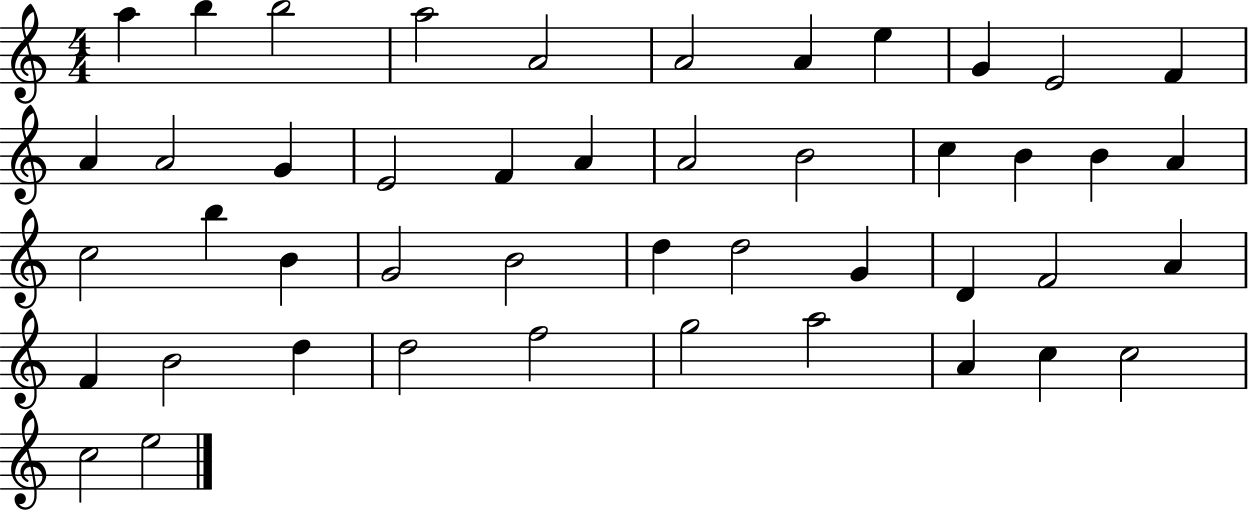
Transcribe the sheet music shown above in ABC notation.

X:1
T:
M:4/4
L:1/8
K:C
a2 b2 b4 | a4 A4 | A4 A2 e2 | G2 E4 F2 |
A2 A4 G2 | E4 F2 A2 | A4 B4 | c2 B2 B2 A2 |
c4 b2 B2 | G4 B4 | d2 d4 G2 | D2 F4 A2 |
F2 B4 d2 | d4 f4 | g4 a4 | A2 c2 c4 |
c4 e4 |]